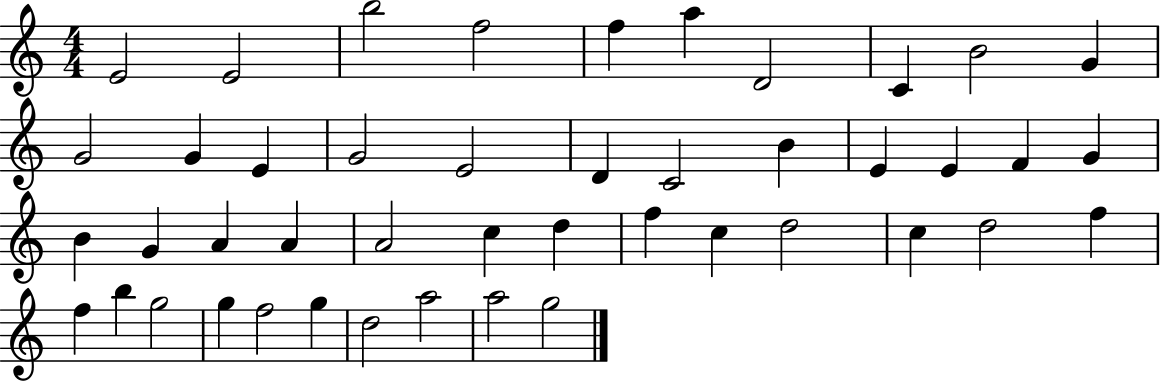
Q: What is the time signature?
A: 4/4